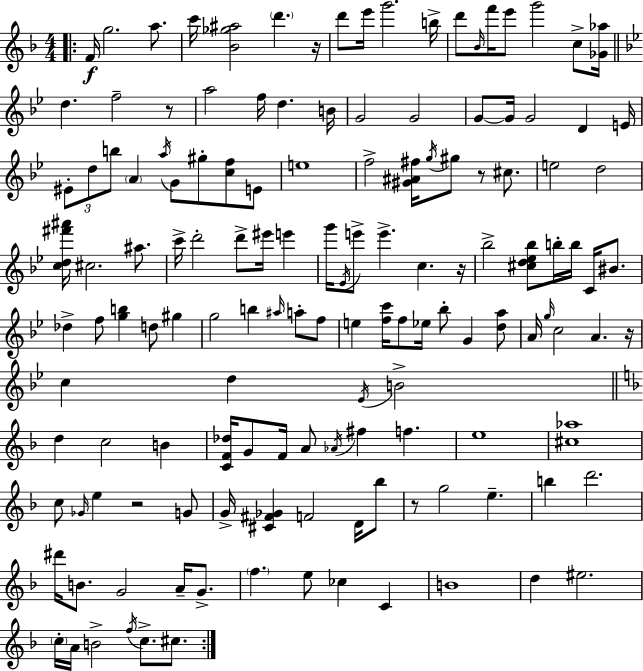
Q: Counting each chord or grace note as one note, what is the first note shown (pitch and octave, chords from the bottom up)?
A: F4